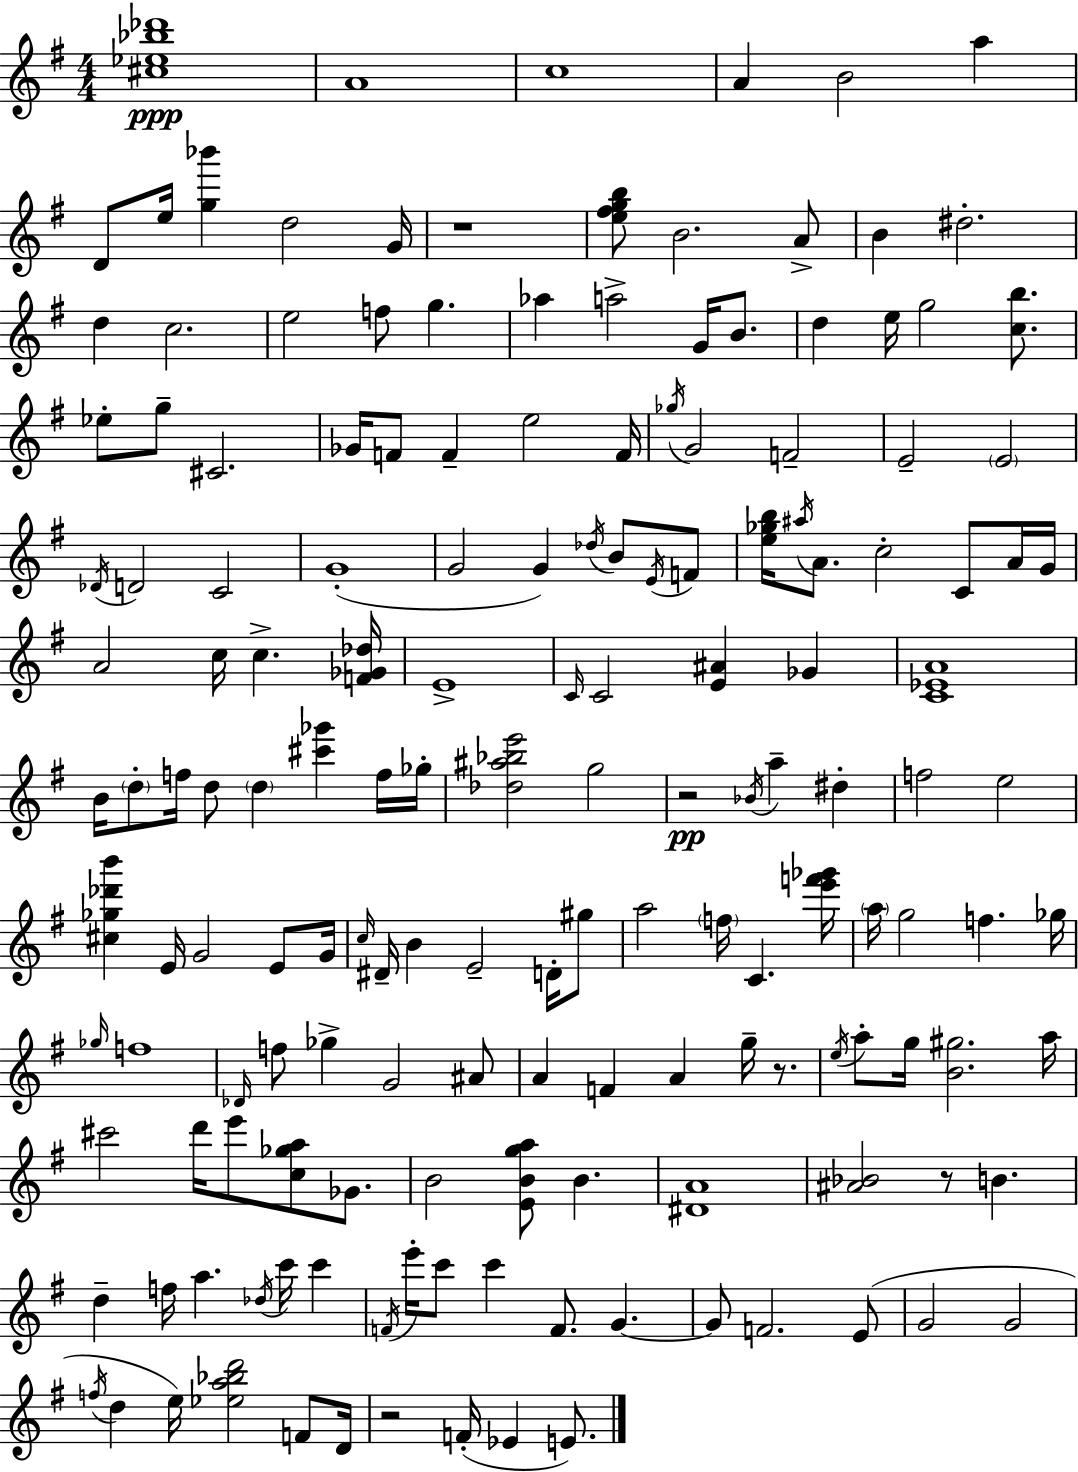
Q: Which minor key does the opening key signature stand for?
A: E minor